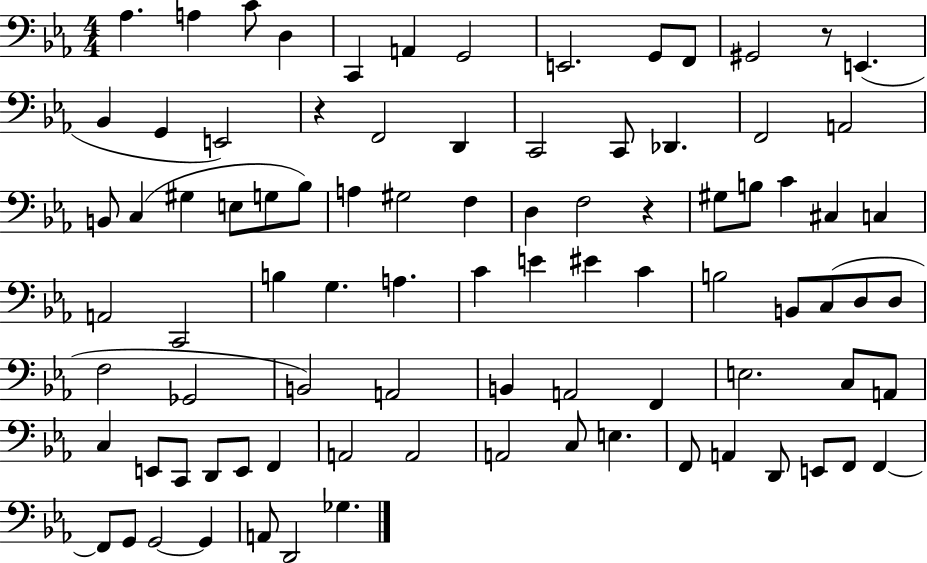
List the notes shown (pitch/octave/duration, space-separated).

Ab3/q. A3/q C4/e D3/q C2/q A2/q G2/h E2/h. G2/e F2/e G#2/h R/e E2/q. Bb2/q G2/q E2/h R/q F2/h D2/q C2/h C2/e Db2/q. F2/h A2/h B2/e C3/q G#3/q E3/e G3/e Bb3/e A3/q G#3/h F3/q D3/q F3/h R/q G#3/e B3/e C4/q C#3/q C3/q A2/h C2/h B3/q G3/q. A3/q. C4/q E4/q E#4/q C4/q B3/h B2/e C3/e D3/e D3/e F3/h Gb2/h B2/h A2/h B2/q A2/h F2/q E3/h. C3/e A2/e C3/q E2/e C2/e D2/e E2/e F2/q A2/h A2/h A2/h C3/e E3/q. F2/e A2/q D2/e E2/e F2/e F2/q F2/e G2/e G2/h G2/q A2/e D2/h Gb3/q.